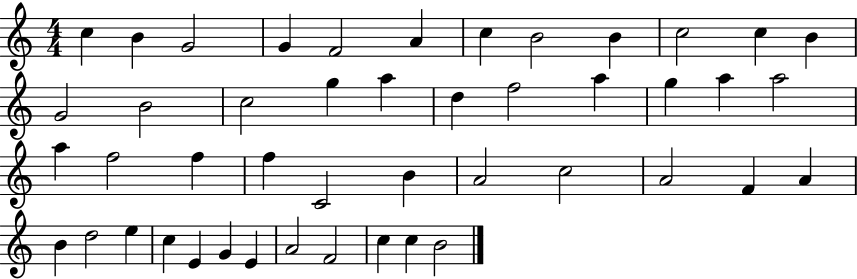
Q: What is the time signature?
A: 4/4